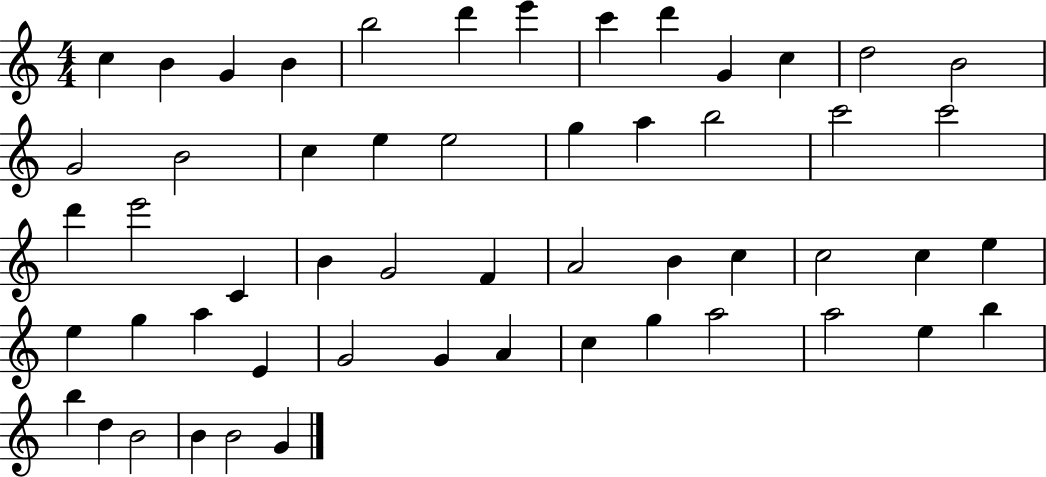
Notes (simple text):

C5/q B4/q G4/q B4/q B5/h D6/q E6/q C6/q D6/q G4/q C5/q D5/h B4/h G4/h B4/h C5/q E5/q E5/h G5/q A5/q B5/h C6/h C6/h D6/q E6/h C4/q B4/q G4/h F4/q A4/h B4/q C5/q C5/h C5/q E5/q E5/q G5/q A5/q E4/q G4/h G4/q A4/q C5/q G5/q A5/h A5/h E5/q B5/q B5/q D5/q B4/h B4/q B4/h G4/q